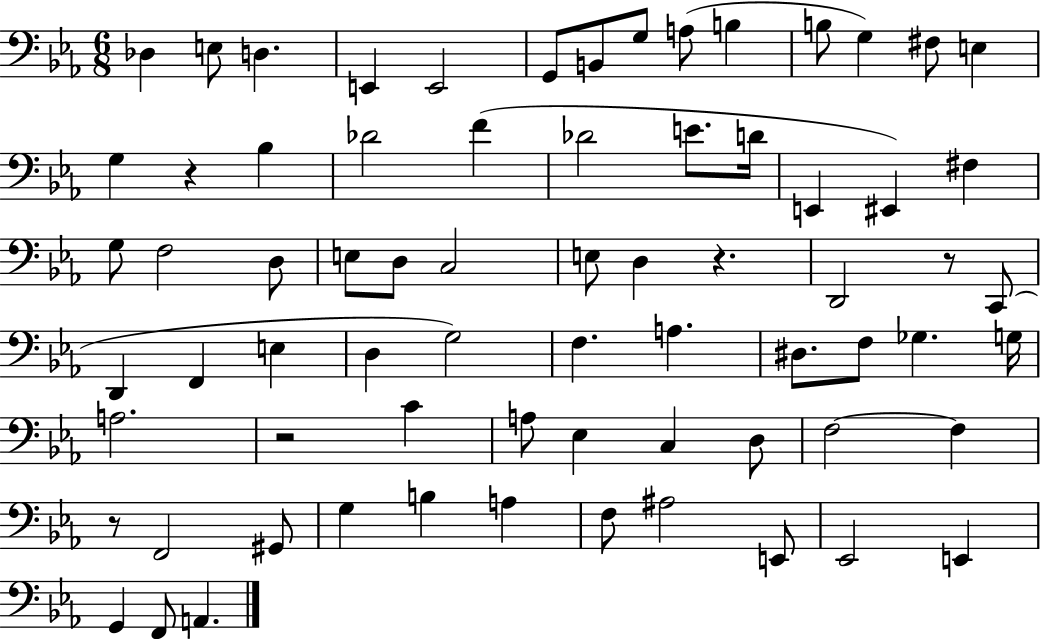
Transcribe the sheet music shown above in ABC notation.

X:1
T:
M:6/8
L:1/8
K:Eb clef=bass
_D,2 =E, =D,3 | =E,,2 =E,,4 | G,, =B,, G, (=A, =B,2 | =B, G,2) ^F, =E,2 |
G,2 z2 B,2 | _D4 (F2 | _D4 =E3/2 =D/2 | =E,,2 ^E,,2) ^F,2 |
G, F,4 D, | =E, D, C,4 | =E, D,2 z3 | D,,4 z (C,, |
D,,2 F,,2 =E,2 | D,2 G,4) | F,3 =A,3 | ^D,3/2 F, _G,3 =G,/2 |
=A,6 | z4 C2 | =A, E,2 C,2 D, | F,4- F,2 |
z F,,4 ^G,, | G,2 =B,2 =A,2 | F, ^A,4 =E,, | E,,4 =E,,2 |
G,,2 F,, =A,,3 |]